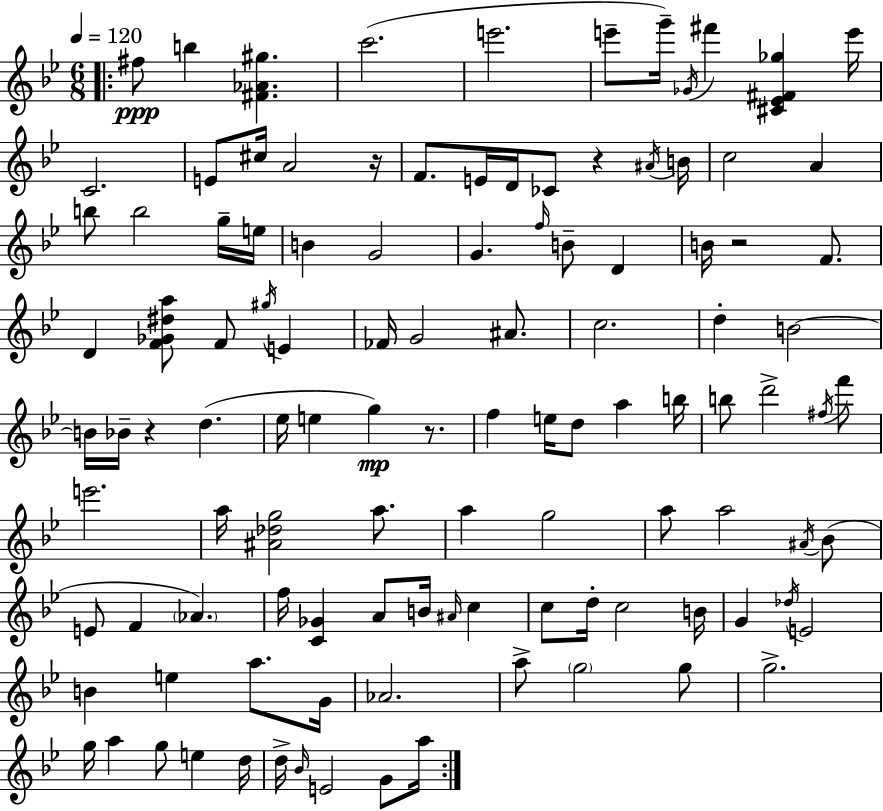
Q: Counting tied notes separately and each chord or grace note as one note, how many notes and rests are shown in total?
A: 111